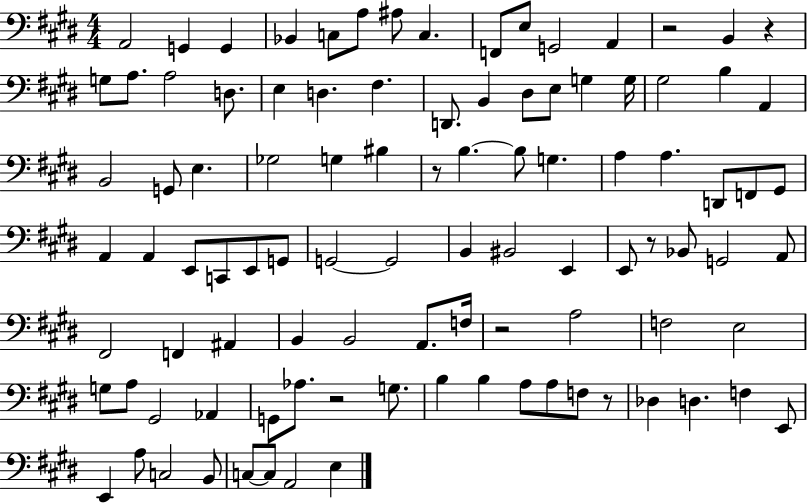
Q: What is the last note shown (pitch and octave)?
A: E3